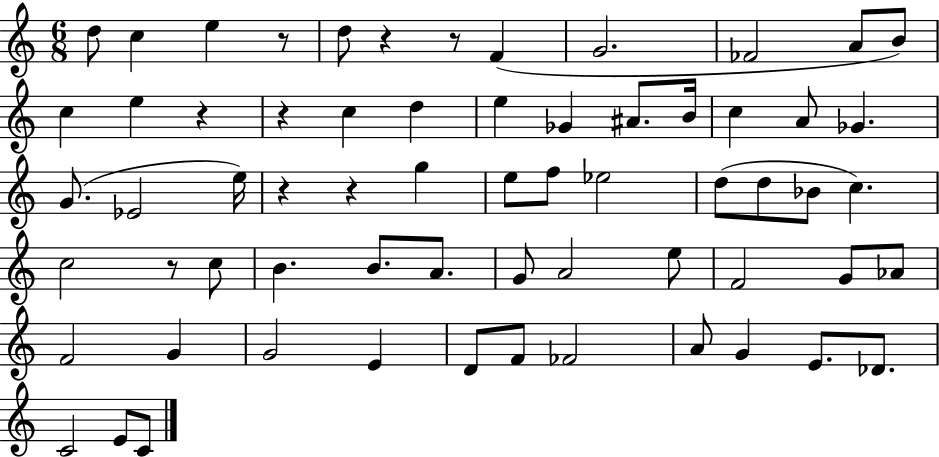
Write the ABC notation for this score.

X:1
T:
M:6/8
L:1/8
K:C
d c2 e2 z | d z2 z (F2 | G6 | _F4 A B) |
c2 e2 z2 | z2 c2 d2 | e2 _G2 ^A3/2 B/2 | c2 A _G3 |
(G3/2 _E4 =e/2) | z2 z2 g2 | e f _e4 | (d d _B c3) |
c4 z c | B3 B3/2 A3/2 | G A4 e | F4 G _A |
F4 G2 | G4 E2 | D F _F4 | A G2 E3/2 _D3/2 |
C4 E C |]